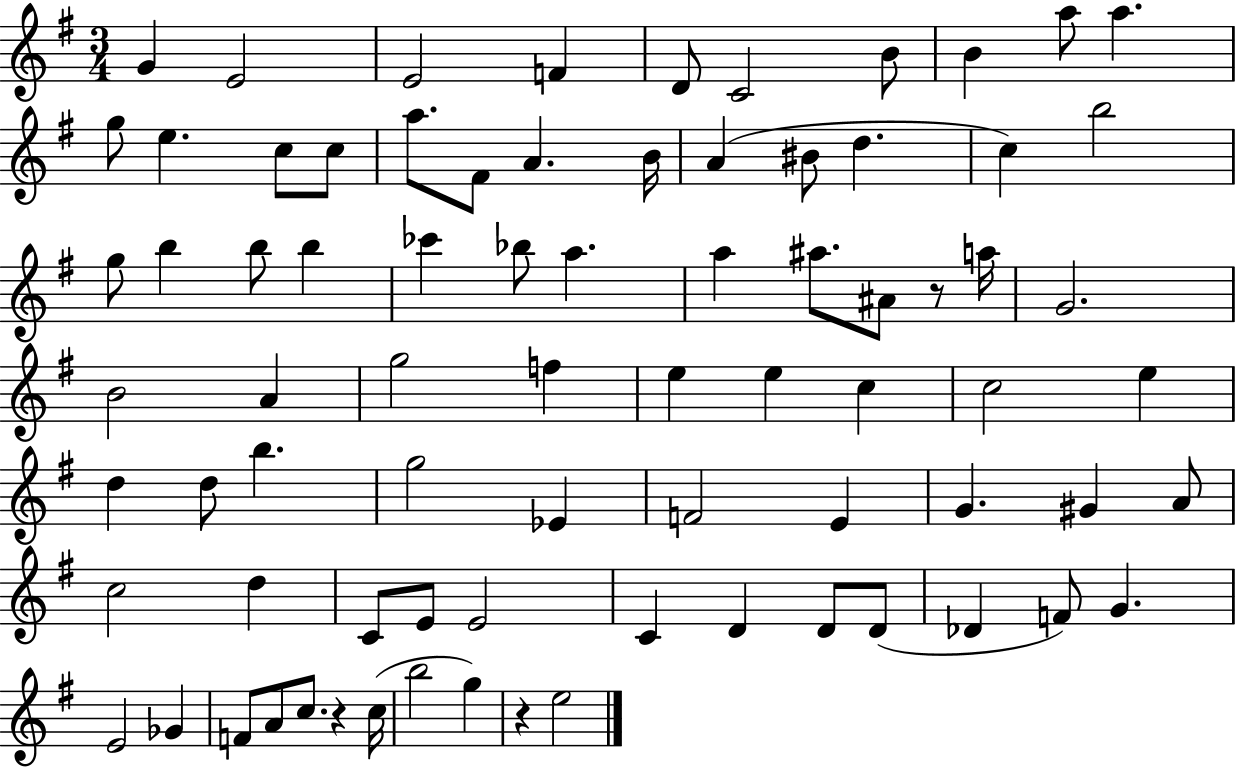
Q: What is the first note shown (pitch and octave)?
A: G4